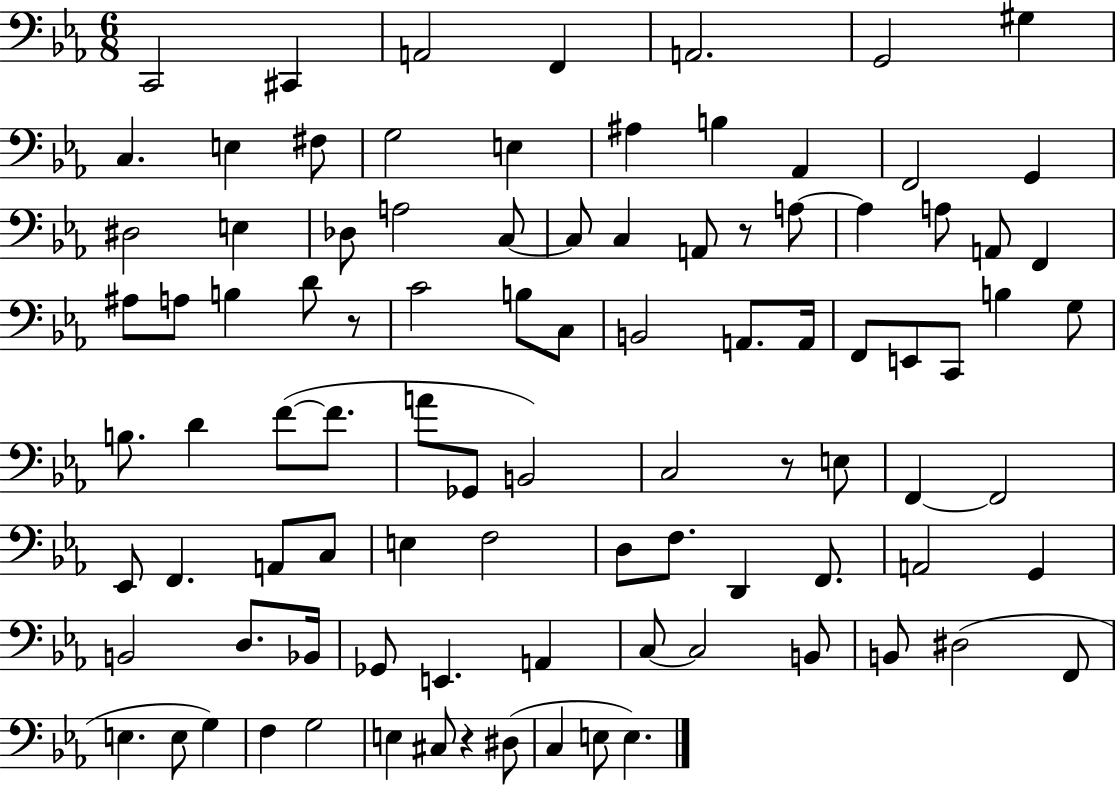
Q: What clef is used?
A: bass